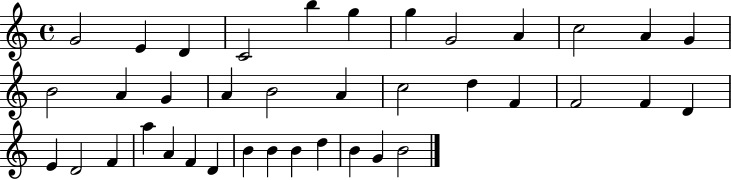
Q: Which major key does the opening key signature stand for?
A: C major